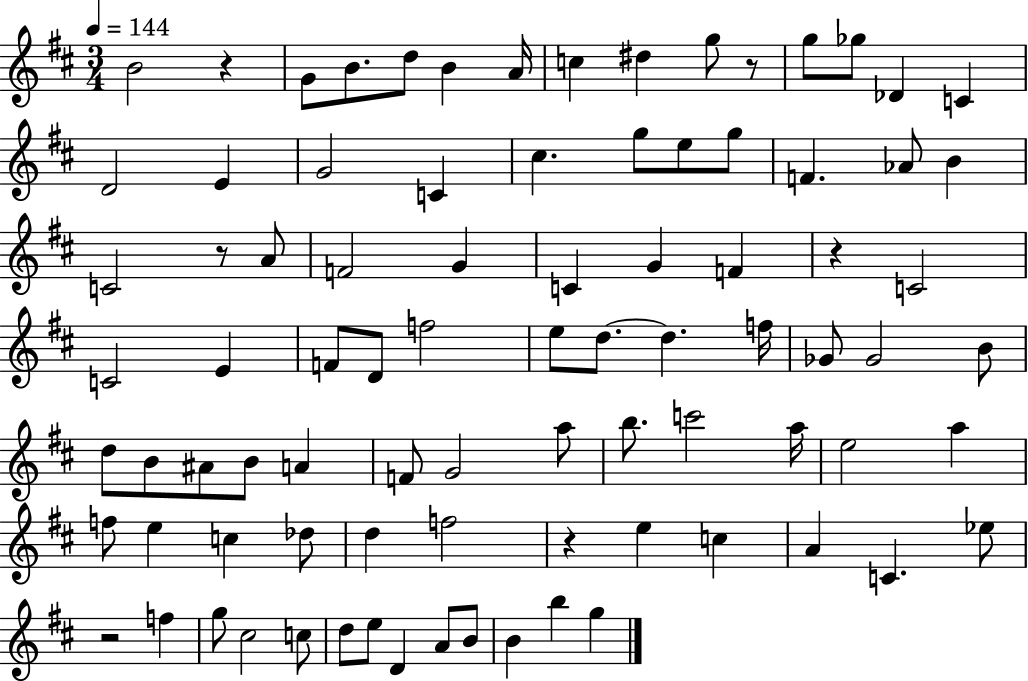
B4/h R/q G4/e B4/e. D5/e B4/q A4/s C5/q D#5/q G5/e R/e G5/e Gb5/e Db4/q C4/q D4/h E4/q G4/h C4/q C#5/q. G5/e E5/e G5/e F4/q. Ab4/e B4/q C4/h R/e A4/e F4/h G4/q C4/q G4/q F4/q R/q C4/h C4/h E4/q F4/e D4/e F5/h E5/e D5/e. D5/q. F5/s Gb4/e Gb4/h B4/e D5/e B4/e A#4/e B4/e A4/q F4/e G4/h A5/e B5/e. C6/h A5/s E5/h A5/q F5/e E5/q C5/q Db5/e D5/q F5/h R/q E5/q C5/q A4/q C4/q. Eb5/e R/h F5/q G5/e C#5/h C5/e D5/e E5/e D4/q A4/e B4/e B4/q B5/q G5/q